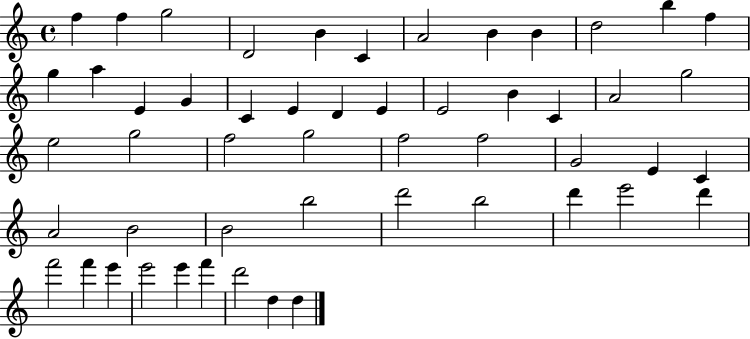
{
  \clef treble
  \time 4/4
  \defaultTimeSignature
  \key c \major
  f''4 f''4 g''2 | d'2 b'4 c'4 | a'2 b'4 b'4 | d''2 b''4 f''4 | \break g''4 a''4 e'4 g'4 | c'4 e'4 d'4 e'4 | e'2 b'4 c'4 | a'2 g''2 | \break e''2 g''2 | f''2 g''2 | f''2 f''2 | g'2 e'4 c'4 | \break a'2 b'2 | b'2 b''2 | d'''2 b''2 | d'''4 e'''2 d'''4 | \break f'''2 f'''4 e'''4 | e'''2 e'''4 f'''4 | d'''2 d''4 d''4 | \bar "|."
}